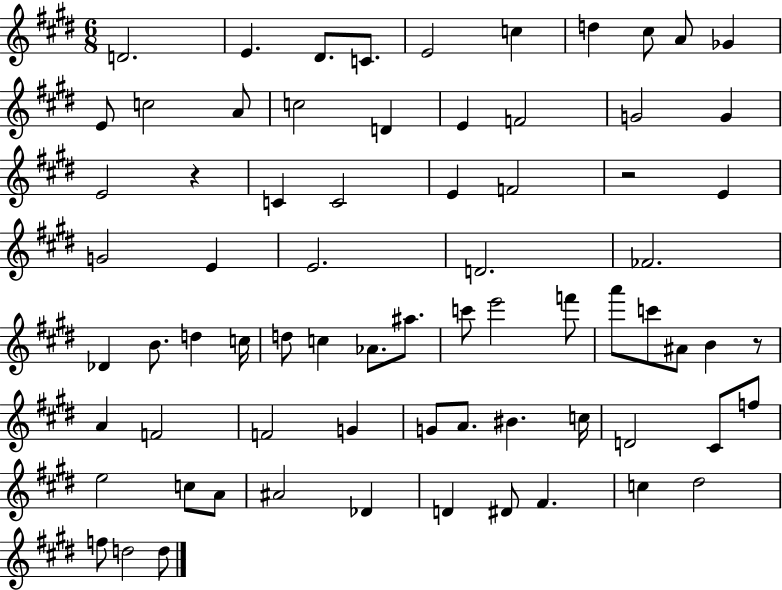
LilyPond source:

{
  \clef treble
  \numericTimeSignature
  \time 6/8
  \key e \major
  d'2. | e'4. dis'8. c'8. | e'2 c''4 | d''4 cis''8 a'8 ges'4 | \break e'8 c''2 a'8 | c''2 d'4 | e'4 f'2 | g'2 g'4 | \break e'2 r4 | c'4 c'2 | e'4 f'2 | r2 e'4 | \break g'2 e'4 | e'2. | d'2. | fes'2. | \break des'4 b'8. d''4 c''16 | d''8 c''4 aes'8. ais''8. | c'''8 e'''2 f'''8 | a'''8 c'''8 ais'8 b'4 r8 | \break a'4 f'2 | f'2 g'4 | g'8 a'8. bis'4. c''16 | d'2 cis'8 f''8 | \break e''2 c''8 a'8 | ais'2 des'4 | d'4 dis'8 fis'4. | c''4 dis''2 | \break f''8 d''2 d''8 | \bar "|."
}